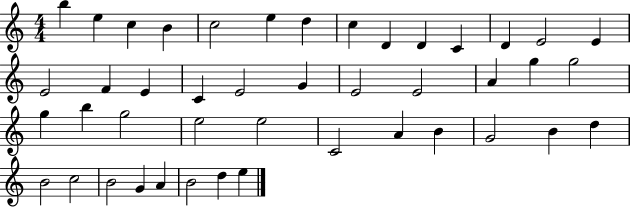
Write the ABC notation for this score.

X:1
T:
M:4/4
L:1/8
K:C
b2 e2 c2 B2 | c4 e2 d2 | c2 D2 D2 C2 | D2 E4 E2 |
E4 F2 E2 | C2 E4 G2 | E4 E4 | A2 g2 g4 |
g2 b2 g4 | e4 e4 | C4 A2 B2 | G4 B2 d2 |
B4 c4 | B4 G2 A2 | B4 d2 e2 |]